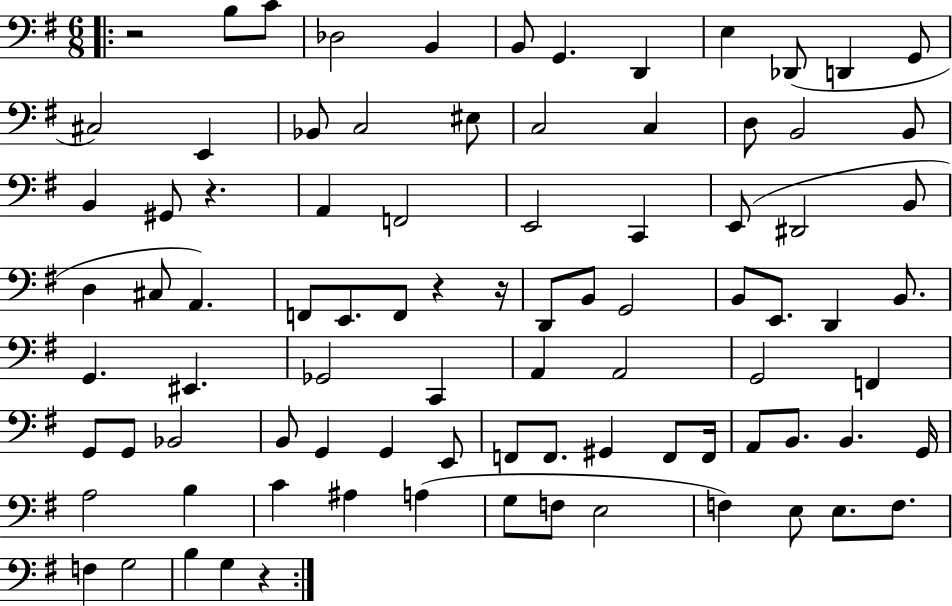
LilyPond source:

{
  \clef bass
  \numericTimeSignature
  \time 6/8
  \key g \major
  \repeat volta 2 { \bar ".|:" r2 b8 c'8 | des2 b,4 | b,8 g,4. d,4 | e4 des,8( d,4 g,8 | \break cis2) e,4 | bes,8 c2 eis8 | c2 c4 | d8 b,2 b,8 | \break b,4 gis,8 r4. | a,4 f,2 | e,2 c,4 | e,8( dis,2 b,8 | \break d4 cis8 a,4.) | f,8 e,8. f,8 r4 r16 | d,8 b,8 g,2 | b,8 e,8. d,4 b,8. | \break g,4. eis,4. | ges,2 c,4 | a,4 a,2 | g,2 f,4 | \break g,8 g,8 bes,2 | b,8 g,4 g,4 e,8 | f,8 f,8. gis,4 f,8 f,16 | a,8 b,8. b,4. g,16 | \break a2 b4 | c'4 ais4 a4( | g8 f8 e2 | f4) e8 e8. f8. | \break f4 g2 | b4 g4 r4 | }
}